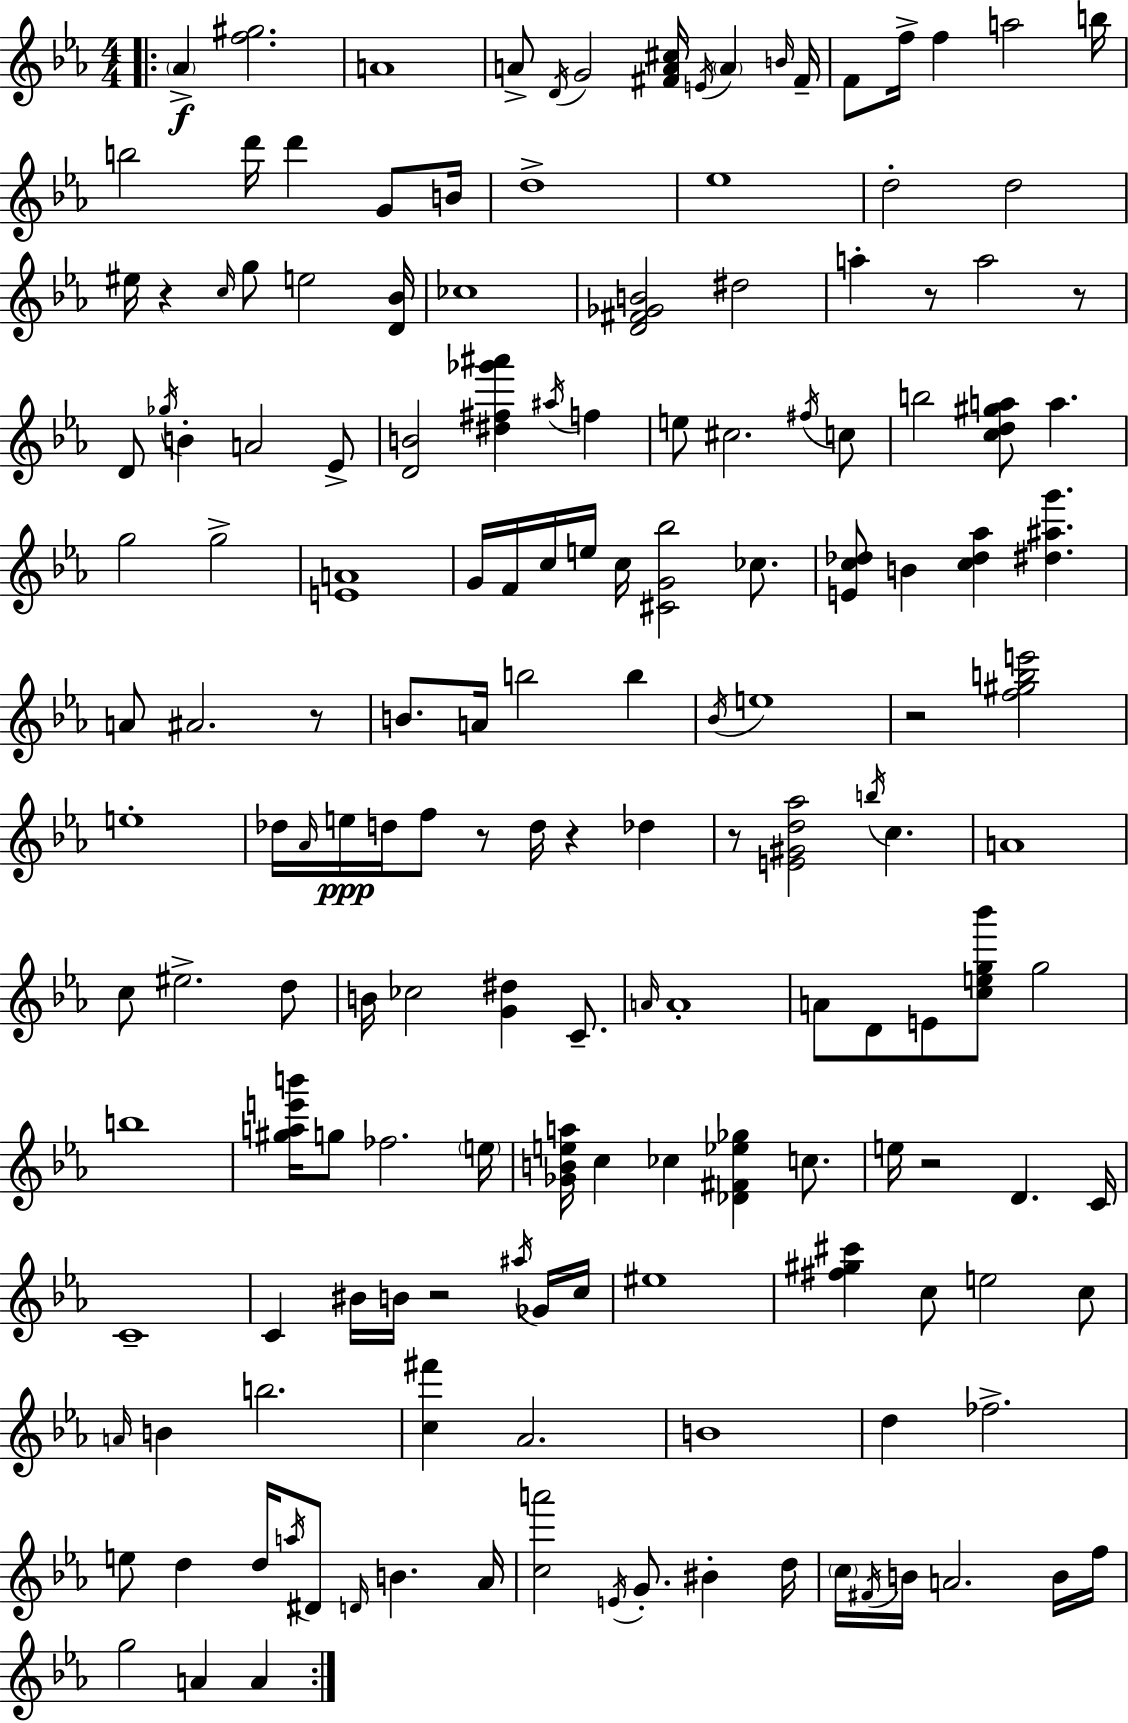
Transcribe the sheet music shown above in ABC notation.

X:1
T:
M:4/4
L:1/8
K:Eb
|: !f!!accent!A2 [f^g]6 | =A8 | !accent!=A {/D/2} G4 [^F=A^c]/2 {/=E/2} =A2 {=B/2} !tenuto!^F/2 | F !accent!f/2 f2 =a4 =b/2 |
=b4 d'/2 d'2 G =B/2 | !accent!d8 | e8 | .d4 d4 |
^e/2 z2 {c/2} g =e4 [DB]/2 | _c8 | [D^F_G=B]4 ^d4 | .=a2 z =a4 z |
D {/_g/2} .=B2 =A4 !accent!E | [D=B]4 [^d^f_g'^a']2 {/^a/2} =f2 | =e ^c6 {/^f/2} =c | =b4 [cd^g=a] =a3 |
g4 !accent!g4 | [=E=A]8 | G/2 F/2 c/2 =e/2 c/2 [^CGb]4 _c3/2 | [=Ec_d] =B2 [c_da]2 [^d^ag']3 |
=A ^A6 z | =B3/2 =A/2 =b4 =b2 | {/B/2} =e8 | z4 [f^g=b=e']4 |
.=e8 | _d/2 {A/2} !ppp!=e/2 =d/2 f z =d/2 z2 _d2 | z [=E^Gda]4 {/=b/2} c3 | =A8 |
c !accent!^e6 d | =B/2 _c4 [G^d]2 !tenuto!=C3/2 | {=A/2} .=A8 | =A D =E [c=egb'] g4 |
=b8 | [^g=a=e'=b']/2 =g _f6 =e/2 | [_G=B=e=a]/2 c2 _c2 [_D^F_e_g]2 =c3/2 | =e/2 z4 D3 C/2 |
!tenuto!C8 | C2 ^B/2 =B/2 z4 {/^a/2} _G/2 c/2 | ^e8 | [^f^g^c']2 =c =e4 =c |
{=A/2} =B2 =b6 | [c^f']2 A6 | =B8 | d2 !accent!_f6 |
=e d2 d/2 {/=a/2} ^D {=D/2} =B3 _A/2 | [c=a']4 {/=E/2} .G3/2 .^B2 d/2 | c/2 {/^F/2} =B/2 =A6 =B/2 =f/2 | g4 =A2 =A2 :|